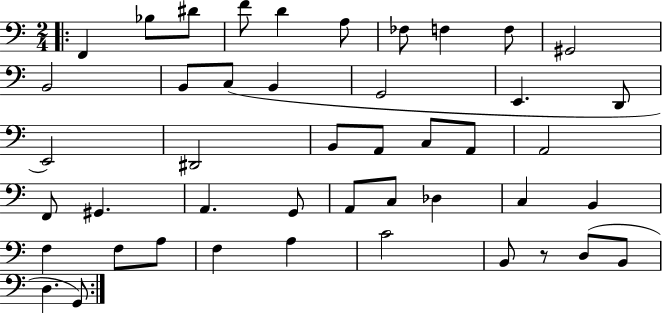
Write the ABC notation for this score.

X:1
T:
M:2/4
L:1/8
K:C clef=bass
|: F,,2 _B, ^D | F D2 A, | _F, =F,2 =F, | ^G,,4 |
B,,4 | B,, (C, B,,2 | G,,4 | E,,3 D,, |
E,,4) | ^D,,4 | B,, A,, C, A,, | A,,4 |
F,, ^G,,3 | A,,3 G,, | A,, C, _D,2 | C,2 B,,2 |
F,2 F, A, | F,2 A,2 | C4 | B,, z (D, B,, |
D,3 G,,) :|